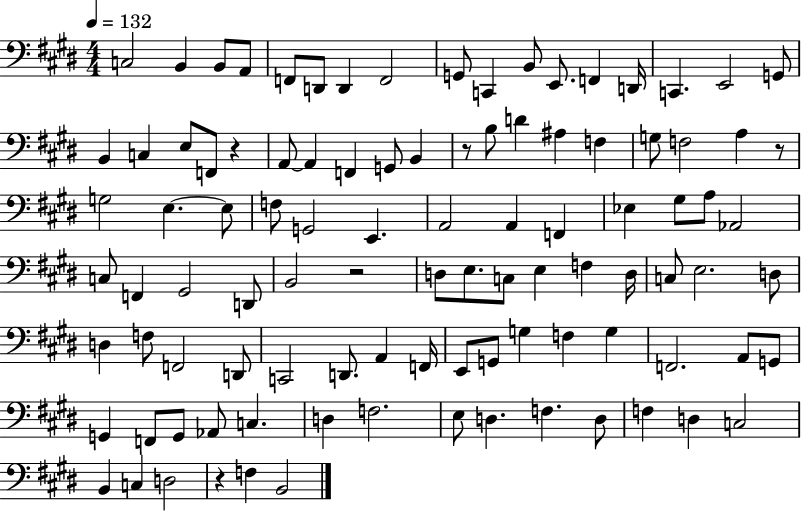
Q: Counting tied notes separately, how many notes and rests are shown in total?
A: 100